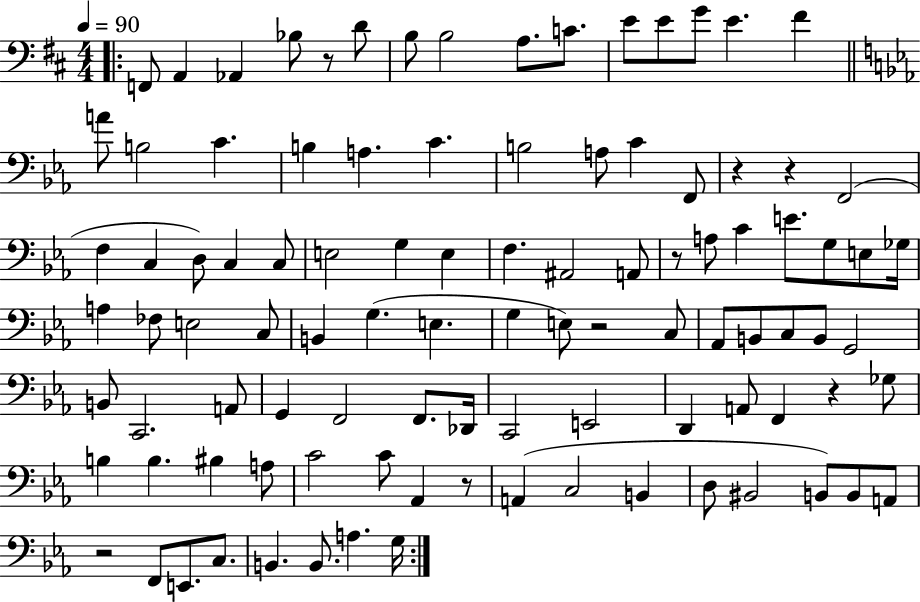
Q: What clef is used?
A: bass